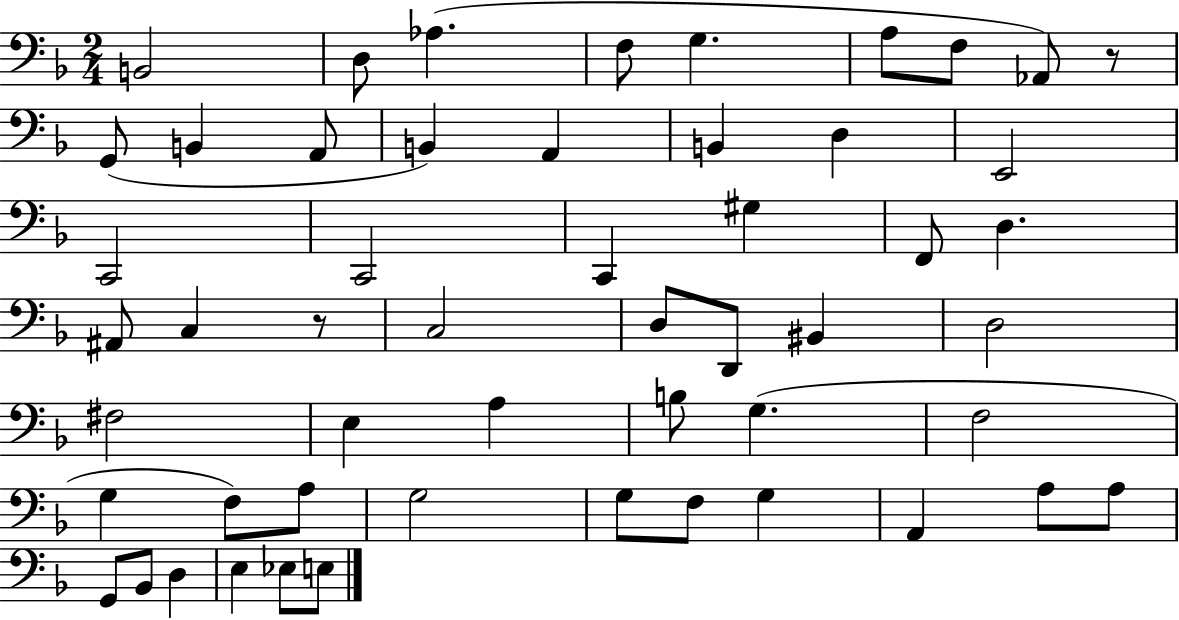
X:1
T:
M:2/4
L:1/8
K:F clef=bass
=B,,4 | D, (_A,3 | F, G,3 | A, F, _A,,) z |
(G,, =B,,2 A,, | =B,,2) A,,2 | =B,,2 D,2 | E,,4 |
C,,4 | C,,4 | C,,2 ^G,2 | F,, D,3 |
^A,, C,2 z | C,4 | D, D,, ^B,,2 | D,4 |
^F,4 | E,2 A,2 | =B, (G,3 | F,4 |
G,2 F,) A, | G,4 | G, F, G,2 | A,,2 A, A, |
G,, B,, D,2 | E,2 _E, =E, |]